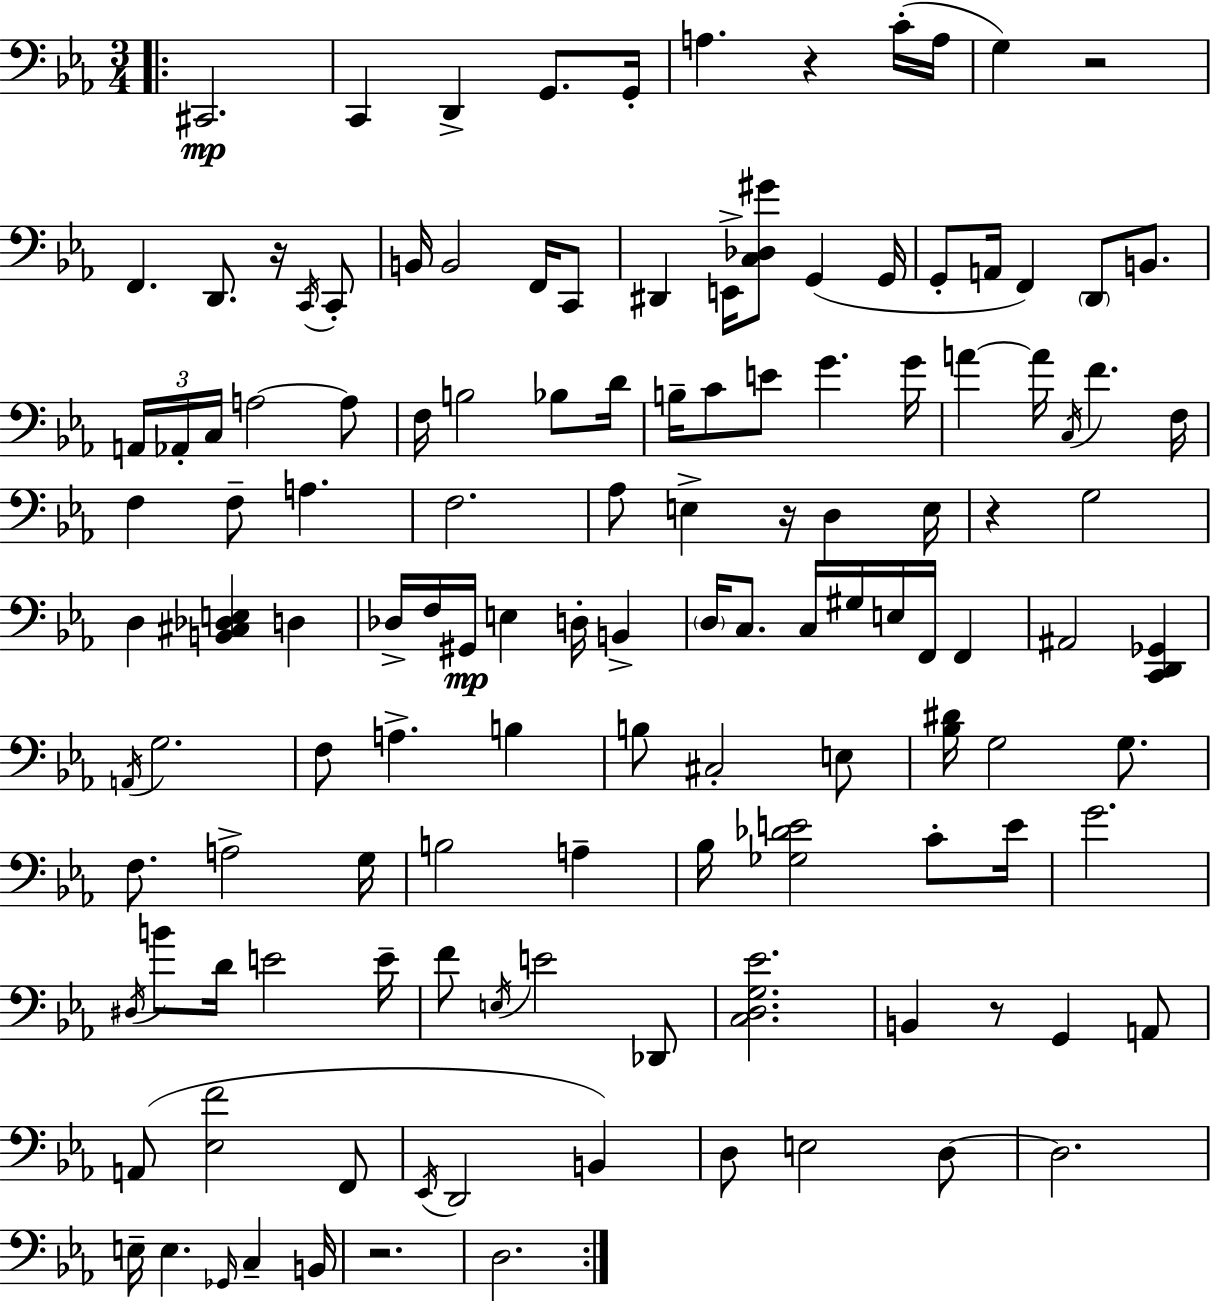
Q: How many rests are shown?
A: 7